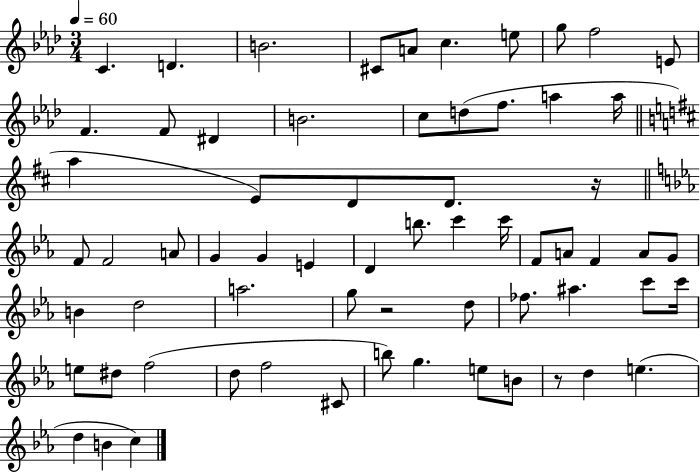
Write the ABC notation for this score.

X:1
T:
M:3/4
L:1/8
Q:1/4=60
K:Ab
C3 =D3 | =B6 | ^C =A =c3 =e | g f4 =E |
F3 F ^D2 | =B6 | c (=d f3/2 =a2 =a/2 ||
K:D
a2 E) D D3/2 z/2 ||
K:Eb
F F4 =A | G2 G2 =E2 | D2 =b3/2 c'2 c'/2 | F =A F2 =A G |
=B2 d4 | =a6 | g z4 d | _f3/2 ^a3 c' c'/2 |
=e ^d (f4 | d f4 ^C | =b) g3 =e =B | z d2 (=e3 |
d2 =B2 c2) |]